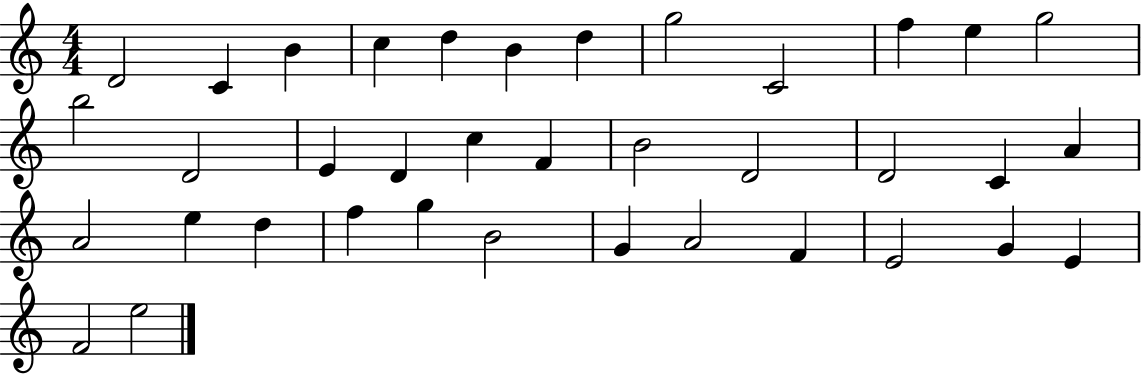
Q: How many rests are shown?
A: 0